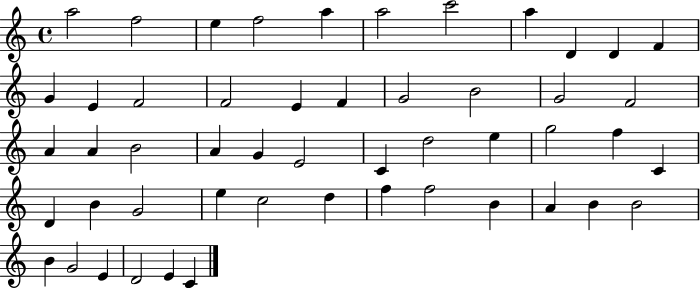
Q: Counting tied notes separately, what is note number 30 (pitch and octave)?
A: E5